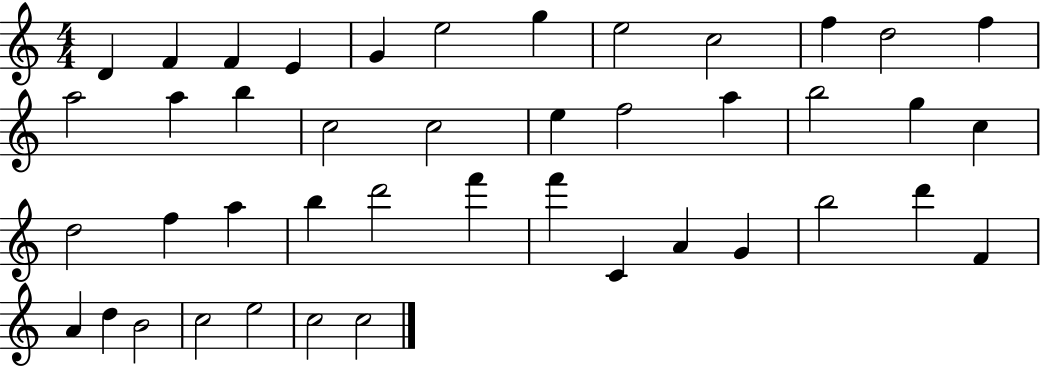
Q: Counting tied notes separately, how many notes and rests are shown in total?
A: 43